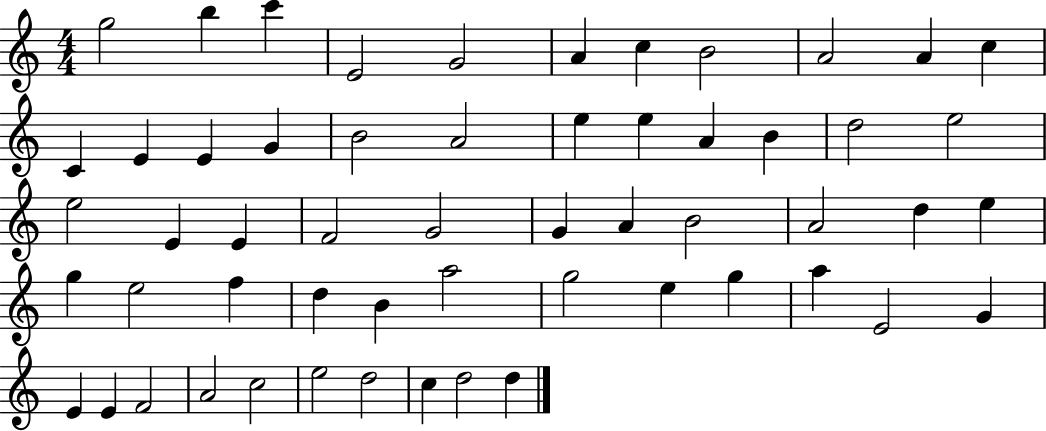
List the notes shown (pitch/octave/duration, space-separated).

G5/h B5/q C6/q E4/h G4/h A4/q C5/q B4/h A4/h A4/q C5/q C4/q E4/q E4/q G4/q B4/h A4/h E5/q E5/q A4/q B4/q D5/h E5/h E5/h E4/q E4/q F4/h G4/h G4/q A4/q B4/h A4/h D5/q E5/q G5/q E5/h F5/q D5/q B4/q A5/h G5/h E5/q G5/q A5/q E4/h G4/q E4/q E4/q F4/h A4/h C5/h E5/h D5/h C5/q D5/h D5/q